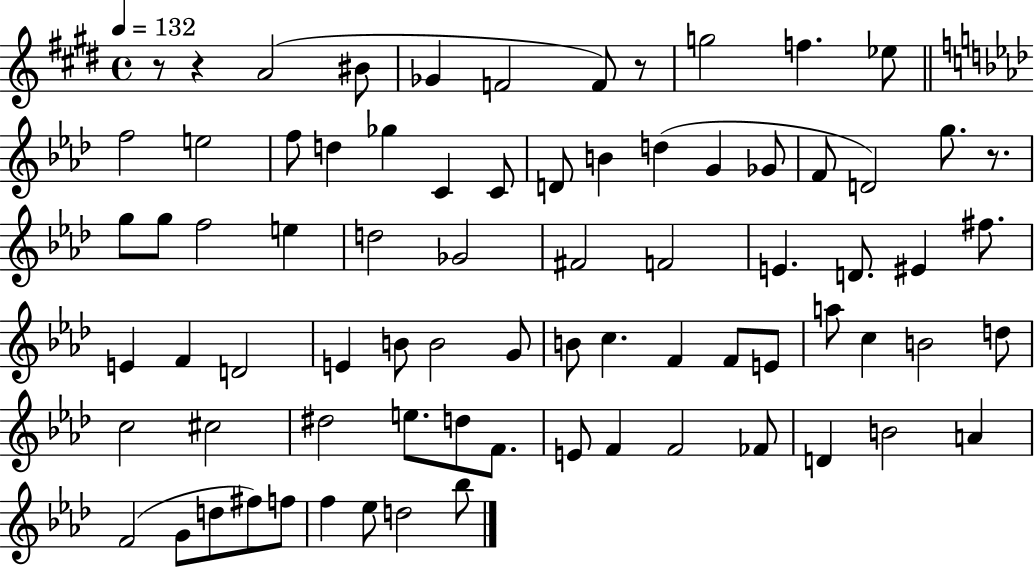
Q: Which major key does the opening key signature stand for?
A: E major